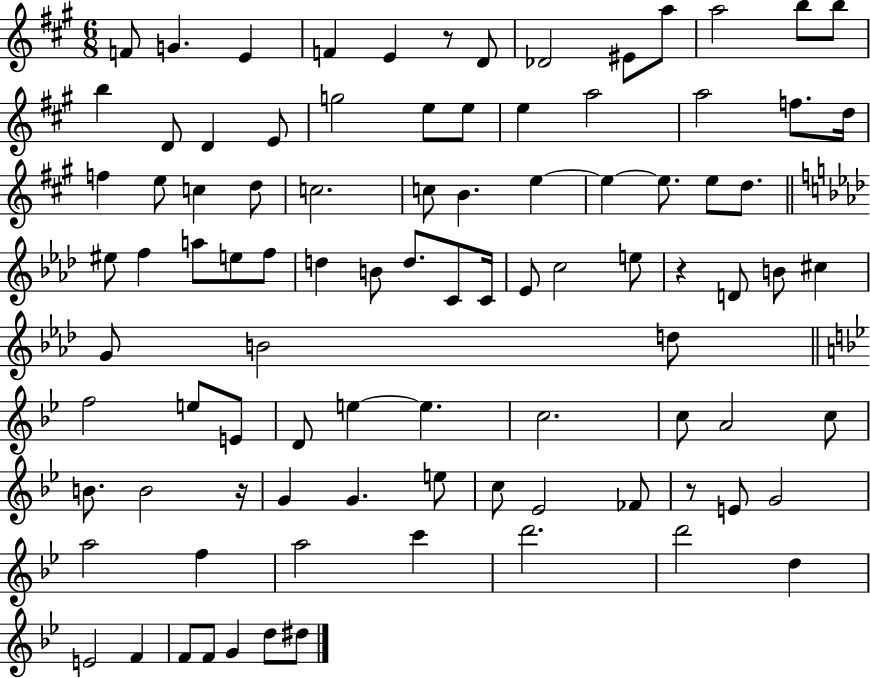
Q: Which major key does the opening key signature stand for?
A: A major